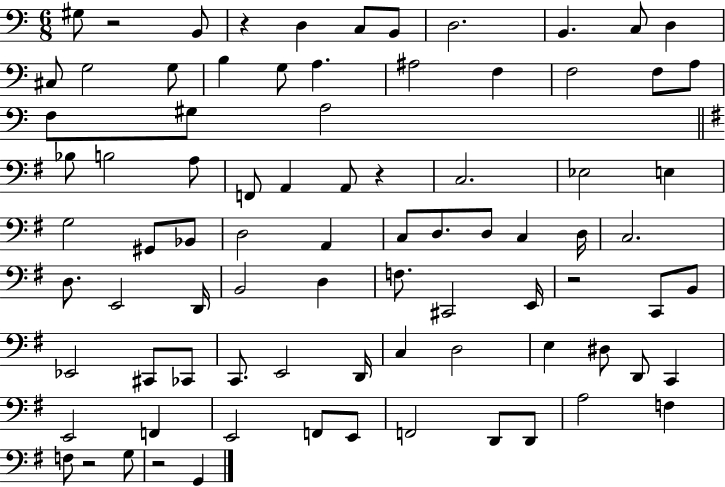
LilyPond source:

{
  \clef bass
  \numericTimeSignature
  \time 6/8
  \key c \major
  gis8 r2 b,8 | r4 d4 c8 b,8 | d2. | b,4. c8 d4 | \break cis8 g2 g8 | b4 g8 a4. | ais2 f4 | f2 f8 a8 | \break f8 gis8 a2 | \bar "||" \break \key g \major bes8 b2 a8 | f,8 a,4 a,8 r4 | c2. | ees2 e4 | \break g2 gis,8 bes,8 | d2 a,4 | c8 d8. d8 c4 d16 | c2. | \break d8. e,2 d,16 | b,2 d4 | f8. cis,2 e,16 | r2 c,8 b,8 | \break ees,2 cis,8 ces,8 | c,8. e,2 d,16 | c4 d2 | e4 dis8 d,8 c,4 | \break e,2 f,4 | e,2 f,8 e,8 | f,2 d,8 d,8 | a2 f4 | \break f8 r2 g8 | r2 g,4 | \bar "|."
}